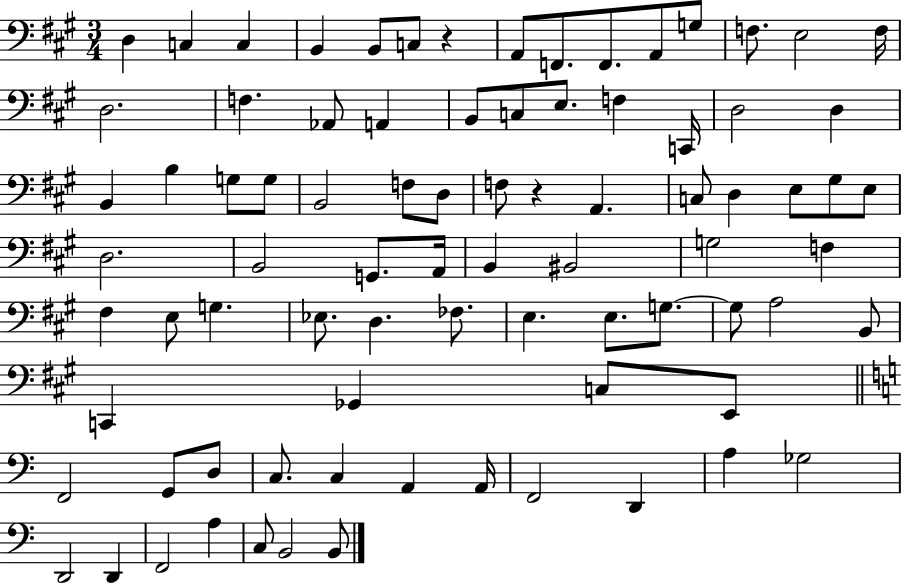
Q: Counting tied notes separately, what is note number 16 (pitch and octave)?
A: F3